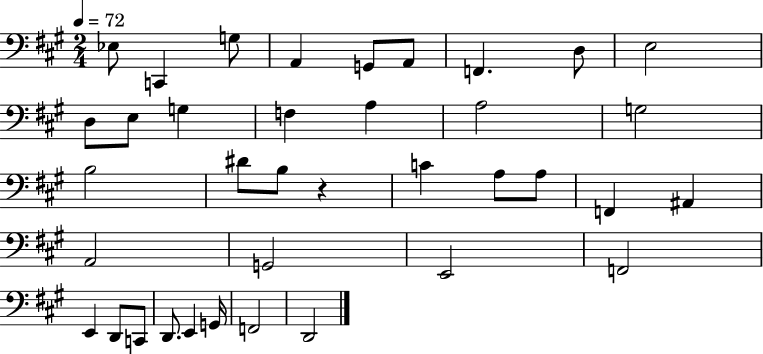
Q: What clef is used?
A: bass